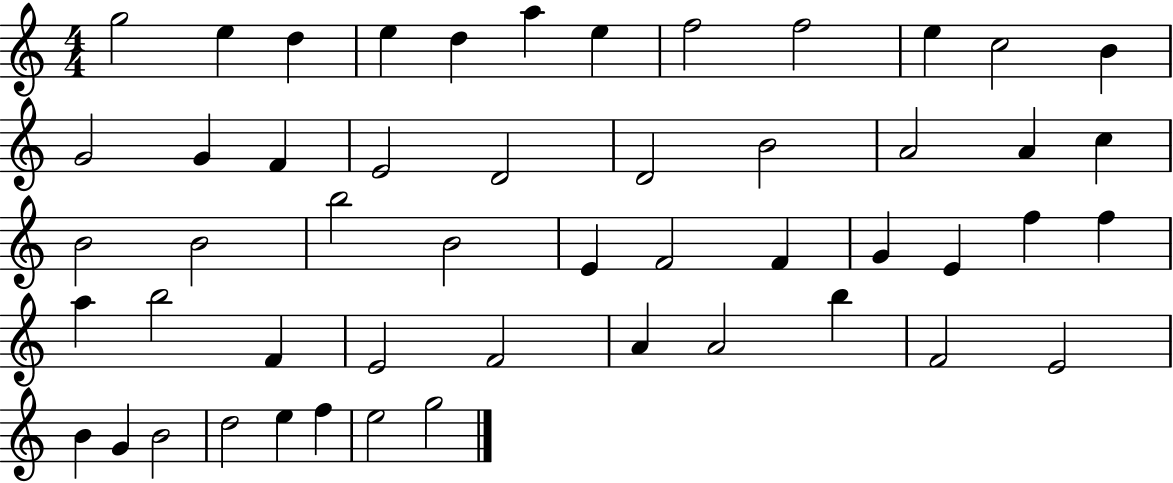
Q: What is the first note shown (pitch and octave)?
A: G5